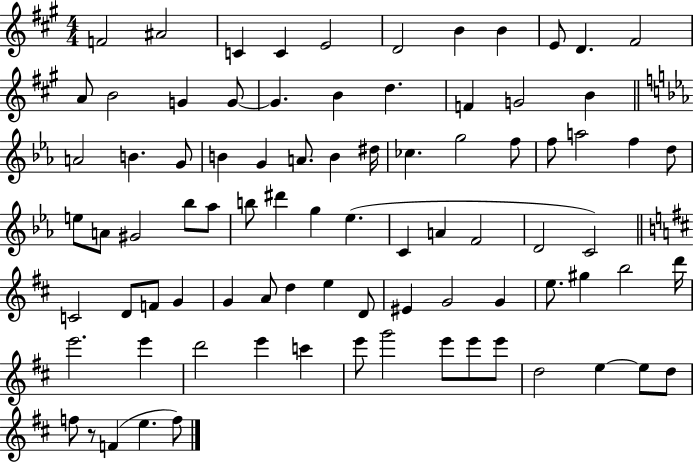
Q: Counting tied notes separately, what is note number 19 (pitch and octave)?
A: F4